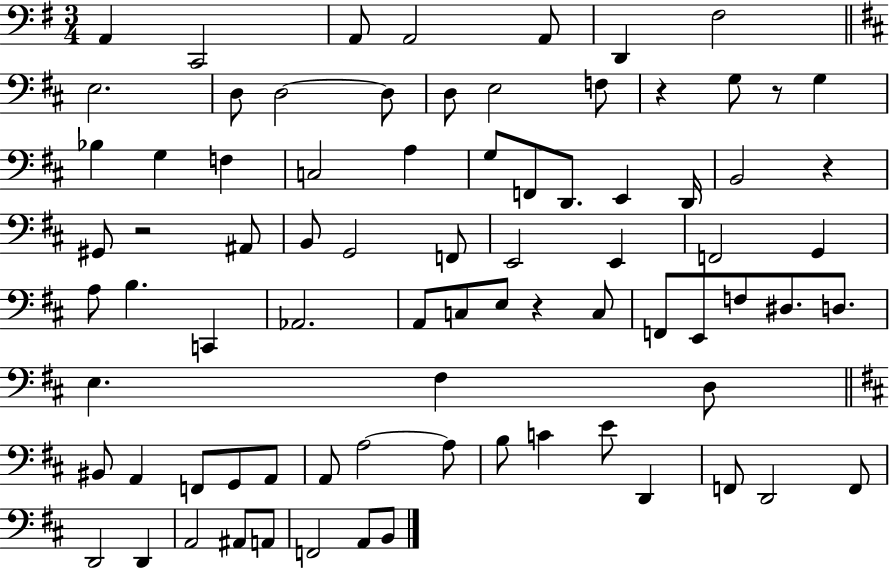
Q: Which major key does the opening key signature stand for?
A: G major